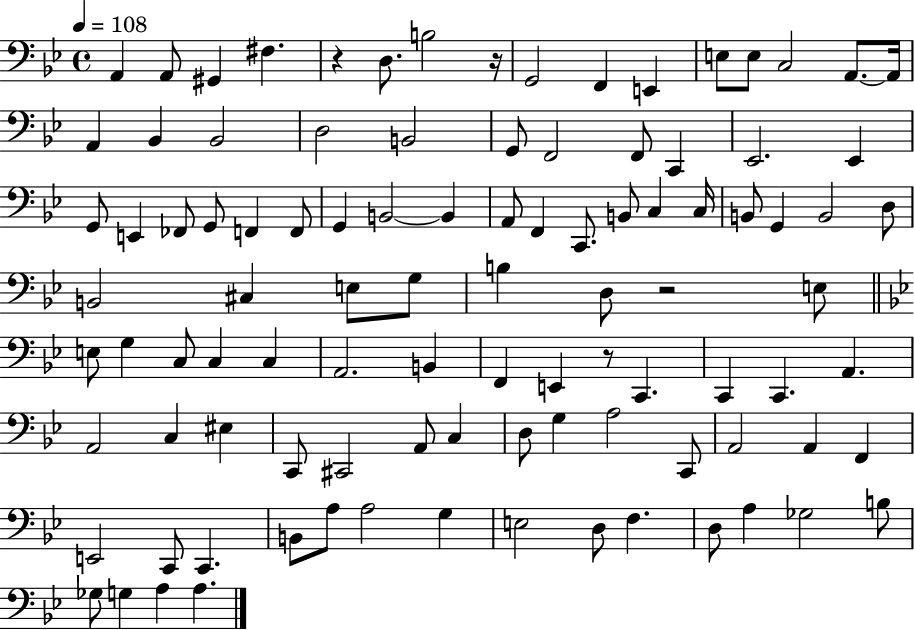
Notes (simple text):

A2/q A2/e G#2/q F#3/q. R/q D3/e. B3/h R/s G2/h F2/q E2/q E3/e E3/e C3/h A2/e. A2/s A2/q Bb2/q Bb2/h D3/h B2/h G2/e F2/h F2/e C2/q Eb2/h. Eb2/q G2/e E2/q Fb2/e G2/e F2/q F2/e G2/q B2/h B2/q A2/e F2/q C2/e. B2/e C3/q C3/s B2/e G2/q B2/h D3/e B2/h C#3/q E3/e G3/e B3/q D3/e R/h E3/e E3/e G3/q C3/e C3/q C3/q A2/h. B2/q F2/q E2/q R/e C2/q. C2/q C2/q. A2/q. A2/h C3/q E#3/q C2/e C#2/h A2/e C3/q D3/e G3/q A3/h C2/e A2/h A2/q F2/q E2/h C2/e C2/q. B2/e A3/e A3/h G3/q E3/h D3/e F3/q. D3/e A3/q Gb3/h B3/e Gb3/e G3/q A3/q A3/q.